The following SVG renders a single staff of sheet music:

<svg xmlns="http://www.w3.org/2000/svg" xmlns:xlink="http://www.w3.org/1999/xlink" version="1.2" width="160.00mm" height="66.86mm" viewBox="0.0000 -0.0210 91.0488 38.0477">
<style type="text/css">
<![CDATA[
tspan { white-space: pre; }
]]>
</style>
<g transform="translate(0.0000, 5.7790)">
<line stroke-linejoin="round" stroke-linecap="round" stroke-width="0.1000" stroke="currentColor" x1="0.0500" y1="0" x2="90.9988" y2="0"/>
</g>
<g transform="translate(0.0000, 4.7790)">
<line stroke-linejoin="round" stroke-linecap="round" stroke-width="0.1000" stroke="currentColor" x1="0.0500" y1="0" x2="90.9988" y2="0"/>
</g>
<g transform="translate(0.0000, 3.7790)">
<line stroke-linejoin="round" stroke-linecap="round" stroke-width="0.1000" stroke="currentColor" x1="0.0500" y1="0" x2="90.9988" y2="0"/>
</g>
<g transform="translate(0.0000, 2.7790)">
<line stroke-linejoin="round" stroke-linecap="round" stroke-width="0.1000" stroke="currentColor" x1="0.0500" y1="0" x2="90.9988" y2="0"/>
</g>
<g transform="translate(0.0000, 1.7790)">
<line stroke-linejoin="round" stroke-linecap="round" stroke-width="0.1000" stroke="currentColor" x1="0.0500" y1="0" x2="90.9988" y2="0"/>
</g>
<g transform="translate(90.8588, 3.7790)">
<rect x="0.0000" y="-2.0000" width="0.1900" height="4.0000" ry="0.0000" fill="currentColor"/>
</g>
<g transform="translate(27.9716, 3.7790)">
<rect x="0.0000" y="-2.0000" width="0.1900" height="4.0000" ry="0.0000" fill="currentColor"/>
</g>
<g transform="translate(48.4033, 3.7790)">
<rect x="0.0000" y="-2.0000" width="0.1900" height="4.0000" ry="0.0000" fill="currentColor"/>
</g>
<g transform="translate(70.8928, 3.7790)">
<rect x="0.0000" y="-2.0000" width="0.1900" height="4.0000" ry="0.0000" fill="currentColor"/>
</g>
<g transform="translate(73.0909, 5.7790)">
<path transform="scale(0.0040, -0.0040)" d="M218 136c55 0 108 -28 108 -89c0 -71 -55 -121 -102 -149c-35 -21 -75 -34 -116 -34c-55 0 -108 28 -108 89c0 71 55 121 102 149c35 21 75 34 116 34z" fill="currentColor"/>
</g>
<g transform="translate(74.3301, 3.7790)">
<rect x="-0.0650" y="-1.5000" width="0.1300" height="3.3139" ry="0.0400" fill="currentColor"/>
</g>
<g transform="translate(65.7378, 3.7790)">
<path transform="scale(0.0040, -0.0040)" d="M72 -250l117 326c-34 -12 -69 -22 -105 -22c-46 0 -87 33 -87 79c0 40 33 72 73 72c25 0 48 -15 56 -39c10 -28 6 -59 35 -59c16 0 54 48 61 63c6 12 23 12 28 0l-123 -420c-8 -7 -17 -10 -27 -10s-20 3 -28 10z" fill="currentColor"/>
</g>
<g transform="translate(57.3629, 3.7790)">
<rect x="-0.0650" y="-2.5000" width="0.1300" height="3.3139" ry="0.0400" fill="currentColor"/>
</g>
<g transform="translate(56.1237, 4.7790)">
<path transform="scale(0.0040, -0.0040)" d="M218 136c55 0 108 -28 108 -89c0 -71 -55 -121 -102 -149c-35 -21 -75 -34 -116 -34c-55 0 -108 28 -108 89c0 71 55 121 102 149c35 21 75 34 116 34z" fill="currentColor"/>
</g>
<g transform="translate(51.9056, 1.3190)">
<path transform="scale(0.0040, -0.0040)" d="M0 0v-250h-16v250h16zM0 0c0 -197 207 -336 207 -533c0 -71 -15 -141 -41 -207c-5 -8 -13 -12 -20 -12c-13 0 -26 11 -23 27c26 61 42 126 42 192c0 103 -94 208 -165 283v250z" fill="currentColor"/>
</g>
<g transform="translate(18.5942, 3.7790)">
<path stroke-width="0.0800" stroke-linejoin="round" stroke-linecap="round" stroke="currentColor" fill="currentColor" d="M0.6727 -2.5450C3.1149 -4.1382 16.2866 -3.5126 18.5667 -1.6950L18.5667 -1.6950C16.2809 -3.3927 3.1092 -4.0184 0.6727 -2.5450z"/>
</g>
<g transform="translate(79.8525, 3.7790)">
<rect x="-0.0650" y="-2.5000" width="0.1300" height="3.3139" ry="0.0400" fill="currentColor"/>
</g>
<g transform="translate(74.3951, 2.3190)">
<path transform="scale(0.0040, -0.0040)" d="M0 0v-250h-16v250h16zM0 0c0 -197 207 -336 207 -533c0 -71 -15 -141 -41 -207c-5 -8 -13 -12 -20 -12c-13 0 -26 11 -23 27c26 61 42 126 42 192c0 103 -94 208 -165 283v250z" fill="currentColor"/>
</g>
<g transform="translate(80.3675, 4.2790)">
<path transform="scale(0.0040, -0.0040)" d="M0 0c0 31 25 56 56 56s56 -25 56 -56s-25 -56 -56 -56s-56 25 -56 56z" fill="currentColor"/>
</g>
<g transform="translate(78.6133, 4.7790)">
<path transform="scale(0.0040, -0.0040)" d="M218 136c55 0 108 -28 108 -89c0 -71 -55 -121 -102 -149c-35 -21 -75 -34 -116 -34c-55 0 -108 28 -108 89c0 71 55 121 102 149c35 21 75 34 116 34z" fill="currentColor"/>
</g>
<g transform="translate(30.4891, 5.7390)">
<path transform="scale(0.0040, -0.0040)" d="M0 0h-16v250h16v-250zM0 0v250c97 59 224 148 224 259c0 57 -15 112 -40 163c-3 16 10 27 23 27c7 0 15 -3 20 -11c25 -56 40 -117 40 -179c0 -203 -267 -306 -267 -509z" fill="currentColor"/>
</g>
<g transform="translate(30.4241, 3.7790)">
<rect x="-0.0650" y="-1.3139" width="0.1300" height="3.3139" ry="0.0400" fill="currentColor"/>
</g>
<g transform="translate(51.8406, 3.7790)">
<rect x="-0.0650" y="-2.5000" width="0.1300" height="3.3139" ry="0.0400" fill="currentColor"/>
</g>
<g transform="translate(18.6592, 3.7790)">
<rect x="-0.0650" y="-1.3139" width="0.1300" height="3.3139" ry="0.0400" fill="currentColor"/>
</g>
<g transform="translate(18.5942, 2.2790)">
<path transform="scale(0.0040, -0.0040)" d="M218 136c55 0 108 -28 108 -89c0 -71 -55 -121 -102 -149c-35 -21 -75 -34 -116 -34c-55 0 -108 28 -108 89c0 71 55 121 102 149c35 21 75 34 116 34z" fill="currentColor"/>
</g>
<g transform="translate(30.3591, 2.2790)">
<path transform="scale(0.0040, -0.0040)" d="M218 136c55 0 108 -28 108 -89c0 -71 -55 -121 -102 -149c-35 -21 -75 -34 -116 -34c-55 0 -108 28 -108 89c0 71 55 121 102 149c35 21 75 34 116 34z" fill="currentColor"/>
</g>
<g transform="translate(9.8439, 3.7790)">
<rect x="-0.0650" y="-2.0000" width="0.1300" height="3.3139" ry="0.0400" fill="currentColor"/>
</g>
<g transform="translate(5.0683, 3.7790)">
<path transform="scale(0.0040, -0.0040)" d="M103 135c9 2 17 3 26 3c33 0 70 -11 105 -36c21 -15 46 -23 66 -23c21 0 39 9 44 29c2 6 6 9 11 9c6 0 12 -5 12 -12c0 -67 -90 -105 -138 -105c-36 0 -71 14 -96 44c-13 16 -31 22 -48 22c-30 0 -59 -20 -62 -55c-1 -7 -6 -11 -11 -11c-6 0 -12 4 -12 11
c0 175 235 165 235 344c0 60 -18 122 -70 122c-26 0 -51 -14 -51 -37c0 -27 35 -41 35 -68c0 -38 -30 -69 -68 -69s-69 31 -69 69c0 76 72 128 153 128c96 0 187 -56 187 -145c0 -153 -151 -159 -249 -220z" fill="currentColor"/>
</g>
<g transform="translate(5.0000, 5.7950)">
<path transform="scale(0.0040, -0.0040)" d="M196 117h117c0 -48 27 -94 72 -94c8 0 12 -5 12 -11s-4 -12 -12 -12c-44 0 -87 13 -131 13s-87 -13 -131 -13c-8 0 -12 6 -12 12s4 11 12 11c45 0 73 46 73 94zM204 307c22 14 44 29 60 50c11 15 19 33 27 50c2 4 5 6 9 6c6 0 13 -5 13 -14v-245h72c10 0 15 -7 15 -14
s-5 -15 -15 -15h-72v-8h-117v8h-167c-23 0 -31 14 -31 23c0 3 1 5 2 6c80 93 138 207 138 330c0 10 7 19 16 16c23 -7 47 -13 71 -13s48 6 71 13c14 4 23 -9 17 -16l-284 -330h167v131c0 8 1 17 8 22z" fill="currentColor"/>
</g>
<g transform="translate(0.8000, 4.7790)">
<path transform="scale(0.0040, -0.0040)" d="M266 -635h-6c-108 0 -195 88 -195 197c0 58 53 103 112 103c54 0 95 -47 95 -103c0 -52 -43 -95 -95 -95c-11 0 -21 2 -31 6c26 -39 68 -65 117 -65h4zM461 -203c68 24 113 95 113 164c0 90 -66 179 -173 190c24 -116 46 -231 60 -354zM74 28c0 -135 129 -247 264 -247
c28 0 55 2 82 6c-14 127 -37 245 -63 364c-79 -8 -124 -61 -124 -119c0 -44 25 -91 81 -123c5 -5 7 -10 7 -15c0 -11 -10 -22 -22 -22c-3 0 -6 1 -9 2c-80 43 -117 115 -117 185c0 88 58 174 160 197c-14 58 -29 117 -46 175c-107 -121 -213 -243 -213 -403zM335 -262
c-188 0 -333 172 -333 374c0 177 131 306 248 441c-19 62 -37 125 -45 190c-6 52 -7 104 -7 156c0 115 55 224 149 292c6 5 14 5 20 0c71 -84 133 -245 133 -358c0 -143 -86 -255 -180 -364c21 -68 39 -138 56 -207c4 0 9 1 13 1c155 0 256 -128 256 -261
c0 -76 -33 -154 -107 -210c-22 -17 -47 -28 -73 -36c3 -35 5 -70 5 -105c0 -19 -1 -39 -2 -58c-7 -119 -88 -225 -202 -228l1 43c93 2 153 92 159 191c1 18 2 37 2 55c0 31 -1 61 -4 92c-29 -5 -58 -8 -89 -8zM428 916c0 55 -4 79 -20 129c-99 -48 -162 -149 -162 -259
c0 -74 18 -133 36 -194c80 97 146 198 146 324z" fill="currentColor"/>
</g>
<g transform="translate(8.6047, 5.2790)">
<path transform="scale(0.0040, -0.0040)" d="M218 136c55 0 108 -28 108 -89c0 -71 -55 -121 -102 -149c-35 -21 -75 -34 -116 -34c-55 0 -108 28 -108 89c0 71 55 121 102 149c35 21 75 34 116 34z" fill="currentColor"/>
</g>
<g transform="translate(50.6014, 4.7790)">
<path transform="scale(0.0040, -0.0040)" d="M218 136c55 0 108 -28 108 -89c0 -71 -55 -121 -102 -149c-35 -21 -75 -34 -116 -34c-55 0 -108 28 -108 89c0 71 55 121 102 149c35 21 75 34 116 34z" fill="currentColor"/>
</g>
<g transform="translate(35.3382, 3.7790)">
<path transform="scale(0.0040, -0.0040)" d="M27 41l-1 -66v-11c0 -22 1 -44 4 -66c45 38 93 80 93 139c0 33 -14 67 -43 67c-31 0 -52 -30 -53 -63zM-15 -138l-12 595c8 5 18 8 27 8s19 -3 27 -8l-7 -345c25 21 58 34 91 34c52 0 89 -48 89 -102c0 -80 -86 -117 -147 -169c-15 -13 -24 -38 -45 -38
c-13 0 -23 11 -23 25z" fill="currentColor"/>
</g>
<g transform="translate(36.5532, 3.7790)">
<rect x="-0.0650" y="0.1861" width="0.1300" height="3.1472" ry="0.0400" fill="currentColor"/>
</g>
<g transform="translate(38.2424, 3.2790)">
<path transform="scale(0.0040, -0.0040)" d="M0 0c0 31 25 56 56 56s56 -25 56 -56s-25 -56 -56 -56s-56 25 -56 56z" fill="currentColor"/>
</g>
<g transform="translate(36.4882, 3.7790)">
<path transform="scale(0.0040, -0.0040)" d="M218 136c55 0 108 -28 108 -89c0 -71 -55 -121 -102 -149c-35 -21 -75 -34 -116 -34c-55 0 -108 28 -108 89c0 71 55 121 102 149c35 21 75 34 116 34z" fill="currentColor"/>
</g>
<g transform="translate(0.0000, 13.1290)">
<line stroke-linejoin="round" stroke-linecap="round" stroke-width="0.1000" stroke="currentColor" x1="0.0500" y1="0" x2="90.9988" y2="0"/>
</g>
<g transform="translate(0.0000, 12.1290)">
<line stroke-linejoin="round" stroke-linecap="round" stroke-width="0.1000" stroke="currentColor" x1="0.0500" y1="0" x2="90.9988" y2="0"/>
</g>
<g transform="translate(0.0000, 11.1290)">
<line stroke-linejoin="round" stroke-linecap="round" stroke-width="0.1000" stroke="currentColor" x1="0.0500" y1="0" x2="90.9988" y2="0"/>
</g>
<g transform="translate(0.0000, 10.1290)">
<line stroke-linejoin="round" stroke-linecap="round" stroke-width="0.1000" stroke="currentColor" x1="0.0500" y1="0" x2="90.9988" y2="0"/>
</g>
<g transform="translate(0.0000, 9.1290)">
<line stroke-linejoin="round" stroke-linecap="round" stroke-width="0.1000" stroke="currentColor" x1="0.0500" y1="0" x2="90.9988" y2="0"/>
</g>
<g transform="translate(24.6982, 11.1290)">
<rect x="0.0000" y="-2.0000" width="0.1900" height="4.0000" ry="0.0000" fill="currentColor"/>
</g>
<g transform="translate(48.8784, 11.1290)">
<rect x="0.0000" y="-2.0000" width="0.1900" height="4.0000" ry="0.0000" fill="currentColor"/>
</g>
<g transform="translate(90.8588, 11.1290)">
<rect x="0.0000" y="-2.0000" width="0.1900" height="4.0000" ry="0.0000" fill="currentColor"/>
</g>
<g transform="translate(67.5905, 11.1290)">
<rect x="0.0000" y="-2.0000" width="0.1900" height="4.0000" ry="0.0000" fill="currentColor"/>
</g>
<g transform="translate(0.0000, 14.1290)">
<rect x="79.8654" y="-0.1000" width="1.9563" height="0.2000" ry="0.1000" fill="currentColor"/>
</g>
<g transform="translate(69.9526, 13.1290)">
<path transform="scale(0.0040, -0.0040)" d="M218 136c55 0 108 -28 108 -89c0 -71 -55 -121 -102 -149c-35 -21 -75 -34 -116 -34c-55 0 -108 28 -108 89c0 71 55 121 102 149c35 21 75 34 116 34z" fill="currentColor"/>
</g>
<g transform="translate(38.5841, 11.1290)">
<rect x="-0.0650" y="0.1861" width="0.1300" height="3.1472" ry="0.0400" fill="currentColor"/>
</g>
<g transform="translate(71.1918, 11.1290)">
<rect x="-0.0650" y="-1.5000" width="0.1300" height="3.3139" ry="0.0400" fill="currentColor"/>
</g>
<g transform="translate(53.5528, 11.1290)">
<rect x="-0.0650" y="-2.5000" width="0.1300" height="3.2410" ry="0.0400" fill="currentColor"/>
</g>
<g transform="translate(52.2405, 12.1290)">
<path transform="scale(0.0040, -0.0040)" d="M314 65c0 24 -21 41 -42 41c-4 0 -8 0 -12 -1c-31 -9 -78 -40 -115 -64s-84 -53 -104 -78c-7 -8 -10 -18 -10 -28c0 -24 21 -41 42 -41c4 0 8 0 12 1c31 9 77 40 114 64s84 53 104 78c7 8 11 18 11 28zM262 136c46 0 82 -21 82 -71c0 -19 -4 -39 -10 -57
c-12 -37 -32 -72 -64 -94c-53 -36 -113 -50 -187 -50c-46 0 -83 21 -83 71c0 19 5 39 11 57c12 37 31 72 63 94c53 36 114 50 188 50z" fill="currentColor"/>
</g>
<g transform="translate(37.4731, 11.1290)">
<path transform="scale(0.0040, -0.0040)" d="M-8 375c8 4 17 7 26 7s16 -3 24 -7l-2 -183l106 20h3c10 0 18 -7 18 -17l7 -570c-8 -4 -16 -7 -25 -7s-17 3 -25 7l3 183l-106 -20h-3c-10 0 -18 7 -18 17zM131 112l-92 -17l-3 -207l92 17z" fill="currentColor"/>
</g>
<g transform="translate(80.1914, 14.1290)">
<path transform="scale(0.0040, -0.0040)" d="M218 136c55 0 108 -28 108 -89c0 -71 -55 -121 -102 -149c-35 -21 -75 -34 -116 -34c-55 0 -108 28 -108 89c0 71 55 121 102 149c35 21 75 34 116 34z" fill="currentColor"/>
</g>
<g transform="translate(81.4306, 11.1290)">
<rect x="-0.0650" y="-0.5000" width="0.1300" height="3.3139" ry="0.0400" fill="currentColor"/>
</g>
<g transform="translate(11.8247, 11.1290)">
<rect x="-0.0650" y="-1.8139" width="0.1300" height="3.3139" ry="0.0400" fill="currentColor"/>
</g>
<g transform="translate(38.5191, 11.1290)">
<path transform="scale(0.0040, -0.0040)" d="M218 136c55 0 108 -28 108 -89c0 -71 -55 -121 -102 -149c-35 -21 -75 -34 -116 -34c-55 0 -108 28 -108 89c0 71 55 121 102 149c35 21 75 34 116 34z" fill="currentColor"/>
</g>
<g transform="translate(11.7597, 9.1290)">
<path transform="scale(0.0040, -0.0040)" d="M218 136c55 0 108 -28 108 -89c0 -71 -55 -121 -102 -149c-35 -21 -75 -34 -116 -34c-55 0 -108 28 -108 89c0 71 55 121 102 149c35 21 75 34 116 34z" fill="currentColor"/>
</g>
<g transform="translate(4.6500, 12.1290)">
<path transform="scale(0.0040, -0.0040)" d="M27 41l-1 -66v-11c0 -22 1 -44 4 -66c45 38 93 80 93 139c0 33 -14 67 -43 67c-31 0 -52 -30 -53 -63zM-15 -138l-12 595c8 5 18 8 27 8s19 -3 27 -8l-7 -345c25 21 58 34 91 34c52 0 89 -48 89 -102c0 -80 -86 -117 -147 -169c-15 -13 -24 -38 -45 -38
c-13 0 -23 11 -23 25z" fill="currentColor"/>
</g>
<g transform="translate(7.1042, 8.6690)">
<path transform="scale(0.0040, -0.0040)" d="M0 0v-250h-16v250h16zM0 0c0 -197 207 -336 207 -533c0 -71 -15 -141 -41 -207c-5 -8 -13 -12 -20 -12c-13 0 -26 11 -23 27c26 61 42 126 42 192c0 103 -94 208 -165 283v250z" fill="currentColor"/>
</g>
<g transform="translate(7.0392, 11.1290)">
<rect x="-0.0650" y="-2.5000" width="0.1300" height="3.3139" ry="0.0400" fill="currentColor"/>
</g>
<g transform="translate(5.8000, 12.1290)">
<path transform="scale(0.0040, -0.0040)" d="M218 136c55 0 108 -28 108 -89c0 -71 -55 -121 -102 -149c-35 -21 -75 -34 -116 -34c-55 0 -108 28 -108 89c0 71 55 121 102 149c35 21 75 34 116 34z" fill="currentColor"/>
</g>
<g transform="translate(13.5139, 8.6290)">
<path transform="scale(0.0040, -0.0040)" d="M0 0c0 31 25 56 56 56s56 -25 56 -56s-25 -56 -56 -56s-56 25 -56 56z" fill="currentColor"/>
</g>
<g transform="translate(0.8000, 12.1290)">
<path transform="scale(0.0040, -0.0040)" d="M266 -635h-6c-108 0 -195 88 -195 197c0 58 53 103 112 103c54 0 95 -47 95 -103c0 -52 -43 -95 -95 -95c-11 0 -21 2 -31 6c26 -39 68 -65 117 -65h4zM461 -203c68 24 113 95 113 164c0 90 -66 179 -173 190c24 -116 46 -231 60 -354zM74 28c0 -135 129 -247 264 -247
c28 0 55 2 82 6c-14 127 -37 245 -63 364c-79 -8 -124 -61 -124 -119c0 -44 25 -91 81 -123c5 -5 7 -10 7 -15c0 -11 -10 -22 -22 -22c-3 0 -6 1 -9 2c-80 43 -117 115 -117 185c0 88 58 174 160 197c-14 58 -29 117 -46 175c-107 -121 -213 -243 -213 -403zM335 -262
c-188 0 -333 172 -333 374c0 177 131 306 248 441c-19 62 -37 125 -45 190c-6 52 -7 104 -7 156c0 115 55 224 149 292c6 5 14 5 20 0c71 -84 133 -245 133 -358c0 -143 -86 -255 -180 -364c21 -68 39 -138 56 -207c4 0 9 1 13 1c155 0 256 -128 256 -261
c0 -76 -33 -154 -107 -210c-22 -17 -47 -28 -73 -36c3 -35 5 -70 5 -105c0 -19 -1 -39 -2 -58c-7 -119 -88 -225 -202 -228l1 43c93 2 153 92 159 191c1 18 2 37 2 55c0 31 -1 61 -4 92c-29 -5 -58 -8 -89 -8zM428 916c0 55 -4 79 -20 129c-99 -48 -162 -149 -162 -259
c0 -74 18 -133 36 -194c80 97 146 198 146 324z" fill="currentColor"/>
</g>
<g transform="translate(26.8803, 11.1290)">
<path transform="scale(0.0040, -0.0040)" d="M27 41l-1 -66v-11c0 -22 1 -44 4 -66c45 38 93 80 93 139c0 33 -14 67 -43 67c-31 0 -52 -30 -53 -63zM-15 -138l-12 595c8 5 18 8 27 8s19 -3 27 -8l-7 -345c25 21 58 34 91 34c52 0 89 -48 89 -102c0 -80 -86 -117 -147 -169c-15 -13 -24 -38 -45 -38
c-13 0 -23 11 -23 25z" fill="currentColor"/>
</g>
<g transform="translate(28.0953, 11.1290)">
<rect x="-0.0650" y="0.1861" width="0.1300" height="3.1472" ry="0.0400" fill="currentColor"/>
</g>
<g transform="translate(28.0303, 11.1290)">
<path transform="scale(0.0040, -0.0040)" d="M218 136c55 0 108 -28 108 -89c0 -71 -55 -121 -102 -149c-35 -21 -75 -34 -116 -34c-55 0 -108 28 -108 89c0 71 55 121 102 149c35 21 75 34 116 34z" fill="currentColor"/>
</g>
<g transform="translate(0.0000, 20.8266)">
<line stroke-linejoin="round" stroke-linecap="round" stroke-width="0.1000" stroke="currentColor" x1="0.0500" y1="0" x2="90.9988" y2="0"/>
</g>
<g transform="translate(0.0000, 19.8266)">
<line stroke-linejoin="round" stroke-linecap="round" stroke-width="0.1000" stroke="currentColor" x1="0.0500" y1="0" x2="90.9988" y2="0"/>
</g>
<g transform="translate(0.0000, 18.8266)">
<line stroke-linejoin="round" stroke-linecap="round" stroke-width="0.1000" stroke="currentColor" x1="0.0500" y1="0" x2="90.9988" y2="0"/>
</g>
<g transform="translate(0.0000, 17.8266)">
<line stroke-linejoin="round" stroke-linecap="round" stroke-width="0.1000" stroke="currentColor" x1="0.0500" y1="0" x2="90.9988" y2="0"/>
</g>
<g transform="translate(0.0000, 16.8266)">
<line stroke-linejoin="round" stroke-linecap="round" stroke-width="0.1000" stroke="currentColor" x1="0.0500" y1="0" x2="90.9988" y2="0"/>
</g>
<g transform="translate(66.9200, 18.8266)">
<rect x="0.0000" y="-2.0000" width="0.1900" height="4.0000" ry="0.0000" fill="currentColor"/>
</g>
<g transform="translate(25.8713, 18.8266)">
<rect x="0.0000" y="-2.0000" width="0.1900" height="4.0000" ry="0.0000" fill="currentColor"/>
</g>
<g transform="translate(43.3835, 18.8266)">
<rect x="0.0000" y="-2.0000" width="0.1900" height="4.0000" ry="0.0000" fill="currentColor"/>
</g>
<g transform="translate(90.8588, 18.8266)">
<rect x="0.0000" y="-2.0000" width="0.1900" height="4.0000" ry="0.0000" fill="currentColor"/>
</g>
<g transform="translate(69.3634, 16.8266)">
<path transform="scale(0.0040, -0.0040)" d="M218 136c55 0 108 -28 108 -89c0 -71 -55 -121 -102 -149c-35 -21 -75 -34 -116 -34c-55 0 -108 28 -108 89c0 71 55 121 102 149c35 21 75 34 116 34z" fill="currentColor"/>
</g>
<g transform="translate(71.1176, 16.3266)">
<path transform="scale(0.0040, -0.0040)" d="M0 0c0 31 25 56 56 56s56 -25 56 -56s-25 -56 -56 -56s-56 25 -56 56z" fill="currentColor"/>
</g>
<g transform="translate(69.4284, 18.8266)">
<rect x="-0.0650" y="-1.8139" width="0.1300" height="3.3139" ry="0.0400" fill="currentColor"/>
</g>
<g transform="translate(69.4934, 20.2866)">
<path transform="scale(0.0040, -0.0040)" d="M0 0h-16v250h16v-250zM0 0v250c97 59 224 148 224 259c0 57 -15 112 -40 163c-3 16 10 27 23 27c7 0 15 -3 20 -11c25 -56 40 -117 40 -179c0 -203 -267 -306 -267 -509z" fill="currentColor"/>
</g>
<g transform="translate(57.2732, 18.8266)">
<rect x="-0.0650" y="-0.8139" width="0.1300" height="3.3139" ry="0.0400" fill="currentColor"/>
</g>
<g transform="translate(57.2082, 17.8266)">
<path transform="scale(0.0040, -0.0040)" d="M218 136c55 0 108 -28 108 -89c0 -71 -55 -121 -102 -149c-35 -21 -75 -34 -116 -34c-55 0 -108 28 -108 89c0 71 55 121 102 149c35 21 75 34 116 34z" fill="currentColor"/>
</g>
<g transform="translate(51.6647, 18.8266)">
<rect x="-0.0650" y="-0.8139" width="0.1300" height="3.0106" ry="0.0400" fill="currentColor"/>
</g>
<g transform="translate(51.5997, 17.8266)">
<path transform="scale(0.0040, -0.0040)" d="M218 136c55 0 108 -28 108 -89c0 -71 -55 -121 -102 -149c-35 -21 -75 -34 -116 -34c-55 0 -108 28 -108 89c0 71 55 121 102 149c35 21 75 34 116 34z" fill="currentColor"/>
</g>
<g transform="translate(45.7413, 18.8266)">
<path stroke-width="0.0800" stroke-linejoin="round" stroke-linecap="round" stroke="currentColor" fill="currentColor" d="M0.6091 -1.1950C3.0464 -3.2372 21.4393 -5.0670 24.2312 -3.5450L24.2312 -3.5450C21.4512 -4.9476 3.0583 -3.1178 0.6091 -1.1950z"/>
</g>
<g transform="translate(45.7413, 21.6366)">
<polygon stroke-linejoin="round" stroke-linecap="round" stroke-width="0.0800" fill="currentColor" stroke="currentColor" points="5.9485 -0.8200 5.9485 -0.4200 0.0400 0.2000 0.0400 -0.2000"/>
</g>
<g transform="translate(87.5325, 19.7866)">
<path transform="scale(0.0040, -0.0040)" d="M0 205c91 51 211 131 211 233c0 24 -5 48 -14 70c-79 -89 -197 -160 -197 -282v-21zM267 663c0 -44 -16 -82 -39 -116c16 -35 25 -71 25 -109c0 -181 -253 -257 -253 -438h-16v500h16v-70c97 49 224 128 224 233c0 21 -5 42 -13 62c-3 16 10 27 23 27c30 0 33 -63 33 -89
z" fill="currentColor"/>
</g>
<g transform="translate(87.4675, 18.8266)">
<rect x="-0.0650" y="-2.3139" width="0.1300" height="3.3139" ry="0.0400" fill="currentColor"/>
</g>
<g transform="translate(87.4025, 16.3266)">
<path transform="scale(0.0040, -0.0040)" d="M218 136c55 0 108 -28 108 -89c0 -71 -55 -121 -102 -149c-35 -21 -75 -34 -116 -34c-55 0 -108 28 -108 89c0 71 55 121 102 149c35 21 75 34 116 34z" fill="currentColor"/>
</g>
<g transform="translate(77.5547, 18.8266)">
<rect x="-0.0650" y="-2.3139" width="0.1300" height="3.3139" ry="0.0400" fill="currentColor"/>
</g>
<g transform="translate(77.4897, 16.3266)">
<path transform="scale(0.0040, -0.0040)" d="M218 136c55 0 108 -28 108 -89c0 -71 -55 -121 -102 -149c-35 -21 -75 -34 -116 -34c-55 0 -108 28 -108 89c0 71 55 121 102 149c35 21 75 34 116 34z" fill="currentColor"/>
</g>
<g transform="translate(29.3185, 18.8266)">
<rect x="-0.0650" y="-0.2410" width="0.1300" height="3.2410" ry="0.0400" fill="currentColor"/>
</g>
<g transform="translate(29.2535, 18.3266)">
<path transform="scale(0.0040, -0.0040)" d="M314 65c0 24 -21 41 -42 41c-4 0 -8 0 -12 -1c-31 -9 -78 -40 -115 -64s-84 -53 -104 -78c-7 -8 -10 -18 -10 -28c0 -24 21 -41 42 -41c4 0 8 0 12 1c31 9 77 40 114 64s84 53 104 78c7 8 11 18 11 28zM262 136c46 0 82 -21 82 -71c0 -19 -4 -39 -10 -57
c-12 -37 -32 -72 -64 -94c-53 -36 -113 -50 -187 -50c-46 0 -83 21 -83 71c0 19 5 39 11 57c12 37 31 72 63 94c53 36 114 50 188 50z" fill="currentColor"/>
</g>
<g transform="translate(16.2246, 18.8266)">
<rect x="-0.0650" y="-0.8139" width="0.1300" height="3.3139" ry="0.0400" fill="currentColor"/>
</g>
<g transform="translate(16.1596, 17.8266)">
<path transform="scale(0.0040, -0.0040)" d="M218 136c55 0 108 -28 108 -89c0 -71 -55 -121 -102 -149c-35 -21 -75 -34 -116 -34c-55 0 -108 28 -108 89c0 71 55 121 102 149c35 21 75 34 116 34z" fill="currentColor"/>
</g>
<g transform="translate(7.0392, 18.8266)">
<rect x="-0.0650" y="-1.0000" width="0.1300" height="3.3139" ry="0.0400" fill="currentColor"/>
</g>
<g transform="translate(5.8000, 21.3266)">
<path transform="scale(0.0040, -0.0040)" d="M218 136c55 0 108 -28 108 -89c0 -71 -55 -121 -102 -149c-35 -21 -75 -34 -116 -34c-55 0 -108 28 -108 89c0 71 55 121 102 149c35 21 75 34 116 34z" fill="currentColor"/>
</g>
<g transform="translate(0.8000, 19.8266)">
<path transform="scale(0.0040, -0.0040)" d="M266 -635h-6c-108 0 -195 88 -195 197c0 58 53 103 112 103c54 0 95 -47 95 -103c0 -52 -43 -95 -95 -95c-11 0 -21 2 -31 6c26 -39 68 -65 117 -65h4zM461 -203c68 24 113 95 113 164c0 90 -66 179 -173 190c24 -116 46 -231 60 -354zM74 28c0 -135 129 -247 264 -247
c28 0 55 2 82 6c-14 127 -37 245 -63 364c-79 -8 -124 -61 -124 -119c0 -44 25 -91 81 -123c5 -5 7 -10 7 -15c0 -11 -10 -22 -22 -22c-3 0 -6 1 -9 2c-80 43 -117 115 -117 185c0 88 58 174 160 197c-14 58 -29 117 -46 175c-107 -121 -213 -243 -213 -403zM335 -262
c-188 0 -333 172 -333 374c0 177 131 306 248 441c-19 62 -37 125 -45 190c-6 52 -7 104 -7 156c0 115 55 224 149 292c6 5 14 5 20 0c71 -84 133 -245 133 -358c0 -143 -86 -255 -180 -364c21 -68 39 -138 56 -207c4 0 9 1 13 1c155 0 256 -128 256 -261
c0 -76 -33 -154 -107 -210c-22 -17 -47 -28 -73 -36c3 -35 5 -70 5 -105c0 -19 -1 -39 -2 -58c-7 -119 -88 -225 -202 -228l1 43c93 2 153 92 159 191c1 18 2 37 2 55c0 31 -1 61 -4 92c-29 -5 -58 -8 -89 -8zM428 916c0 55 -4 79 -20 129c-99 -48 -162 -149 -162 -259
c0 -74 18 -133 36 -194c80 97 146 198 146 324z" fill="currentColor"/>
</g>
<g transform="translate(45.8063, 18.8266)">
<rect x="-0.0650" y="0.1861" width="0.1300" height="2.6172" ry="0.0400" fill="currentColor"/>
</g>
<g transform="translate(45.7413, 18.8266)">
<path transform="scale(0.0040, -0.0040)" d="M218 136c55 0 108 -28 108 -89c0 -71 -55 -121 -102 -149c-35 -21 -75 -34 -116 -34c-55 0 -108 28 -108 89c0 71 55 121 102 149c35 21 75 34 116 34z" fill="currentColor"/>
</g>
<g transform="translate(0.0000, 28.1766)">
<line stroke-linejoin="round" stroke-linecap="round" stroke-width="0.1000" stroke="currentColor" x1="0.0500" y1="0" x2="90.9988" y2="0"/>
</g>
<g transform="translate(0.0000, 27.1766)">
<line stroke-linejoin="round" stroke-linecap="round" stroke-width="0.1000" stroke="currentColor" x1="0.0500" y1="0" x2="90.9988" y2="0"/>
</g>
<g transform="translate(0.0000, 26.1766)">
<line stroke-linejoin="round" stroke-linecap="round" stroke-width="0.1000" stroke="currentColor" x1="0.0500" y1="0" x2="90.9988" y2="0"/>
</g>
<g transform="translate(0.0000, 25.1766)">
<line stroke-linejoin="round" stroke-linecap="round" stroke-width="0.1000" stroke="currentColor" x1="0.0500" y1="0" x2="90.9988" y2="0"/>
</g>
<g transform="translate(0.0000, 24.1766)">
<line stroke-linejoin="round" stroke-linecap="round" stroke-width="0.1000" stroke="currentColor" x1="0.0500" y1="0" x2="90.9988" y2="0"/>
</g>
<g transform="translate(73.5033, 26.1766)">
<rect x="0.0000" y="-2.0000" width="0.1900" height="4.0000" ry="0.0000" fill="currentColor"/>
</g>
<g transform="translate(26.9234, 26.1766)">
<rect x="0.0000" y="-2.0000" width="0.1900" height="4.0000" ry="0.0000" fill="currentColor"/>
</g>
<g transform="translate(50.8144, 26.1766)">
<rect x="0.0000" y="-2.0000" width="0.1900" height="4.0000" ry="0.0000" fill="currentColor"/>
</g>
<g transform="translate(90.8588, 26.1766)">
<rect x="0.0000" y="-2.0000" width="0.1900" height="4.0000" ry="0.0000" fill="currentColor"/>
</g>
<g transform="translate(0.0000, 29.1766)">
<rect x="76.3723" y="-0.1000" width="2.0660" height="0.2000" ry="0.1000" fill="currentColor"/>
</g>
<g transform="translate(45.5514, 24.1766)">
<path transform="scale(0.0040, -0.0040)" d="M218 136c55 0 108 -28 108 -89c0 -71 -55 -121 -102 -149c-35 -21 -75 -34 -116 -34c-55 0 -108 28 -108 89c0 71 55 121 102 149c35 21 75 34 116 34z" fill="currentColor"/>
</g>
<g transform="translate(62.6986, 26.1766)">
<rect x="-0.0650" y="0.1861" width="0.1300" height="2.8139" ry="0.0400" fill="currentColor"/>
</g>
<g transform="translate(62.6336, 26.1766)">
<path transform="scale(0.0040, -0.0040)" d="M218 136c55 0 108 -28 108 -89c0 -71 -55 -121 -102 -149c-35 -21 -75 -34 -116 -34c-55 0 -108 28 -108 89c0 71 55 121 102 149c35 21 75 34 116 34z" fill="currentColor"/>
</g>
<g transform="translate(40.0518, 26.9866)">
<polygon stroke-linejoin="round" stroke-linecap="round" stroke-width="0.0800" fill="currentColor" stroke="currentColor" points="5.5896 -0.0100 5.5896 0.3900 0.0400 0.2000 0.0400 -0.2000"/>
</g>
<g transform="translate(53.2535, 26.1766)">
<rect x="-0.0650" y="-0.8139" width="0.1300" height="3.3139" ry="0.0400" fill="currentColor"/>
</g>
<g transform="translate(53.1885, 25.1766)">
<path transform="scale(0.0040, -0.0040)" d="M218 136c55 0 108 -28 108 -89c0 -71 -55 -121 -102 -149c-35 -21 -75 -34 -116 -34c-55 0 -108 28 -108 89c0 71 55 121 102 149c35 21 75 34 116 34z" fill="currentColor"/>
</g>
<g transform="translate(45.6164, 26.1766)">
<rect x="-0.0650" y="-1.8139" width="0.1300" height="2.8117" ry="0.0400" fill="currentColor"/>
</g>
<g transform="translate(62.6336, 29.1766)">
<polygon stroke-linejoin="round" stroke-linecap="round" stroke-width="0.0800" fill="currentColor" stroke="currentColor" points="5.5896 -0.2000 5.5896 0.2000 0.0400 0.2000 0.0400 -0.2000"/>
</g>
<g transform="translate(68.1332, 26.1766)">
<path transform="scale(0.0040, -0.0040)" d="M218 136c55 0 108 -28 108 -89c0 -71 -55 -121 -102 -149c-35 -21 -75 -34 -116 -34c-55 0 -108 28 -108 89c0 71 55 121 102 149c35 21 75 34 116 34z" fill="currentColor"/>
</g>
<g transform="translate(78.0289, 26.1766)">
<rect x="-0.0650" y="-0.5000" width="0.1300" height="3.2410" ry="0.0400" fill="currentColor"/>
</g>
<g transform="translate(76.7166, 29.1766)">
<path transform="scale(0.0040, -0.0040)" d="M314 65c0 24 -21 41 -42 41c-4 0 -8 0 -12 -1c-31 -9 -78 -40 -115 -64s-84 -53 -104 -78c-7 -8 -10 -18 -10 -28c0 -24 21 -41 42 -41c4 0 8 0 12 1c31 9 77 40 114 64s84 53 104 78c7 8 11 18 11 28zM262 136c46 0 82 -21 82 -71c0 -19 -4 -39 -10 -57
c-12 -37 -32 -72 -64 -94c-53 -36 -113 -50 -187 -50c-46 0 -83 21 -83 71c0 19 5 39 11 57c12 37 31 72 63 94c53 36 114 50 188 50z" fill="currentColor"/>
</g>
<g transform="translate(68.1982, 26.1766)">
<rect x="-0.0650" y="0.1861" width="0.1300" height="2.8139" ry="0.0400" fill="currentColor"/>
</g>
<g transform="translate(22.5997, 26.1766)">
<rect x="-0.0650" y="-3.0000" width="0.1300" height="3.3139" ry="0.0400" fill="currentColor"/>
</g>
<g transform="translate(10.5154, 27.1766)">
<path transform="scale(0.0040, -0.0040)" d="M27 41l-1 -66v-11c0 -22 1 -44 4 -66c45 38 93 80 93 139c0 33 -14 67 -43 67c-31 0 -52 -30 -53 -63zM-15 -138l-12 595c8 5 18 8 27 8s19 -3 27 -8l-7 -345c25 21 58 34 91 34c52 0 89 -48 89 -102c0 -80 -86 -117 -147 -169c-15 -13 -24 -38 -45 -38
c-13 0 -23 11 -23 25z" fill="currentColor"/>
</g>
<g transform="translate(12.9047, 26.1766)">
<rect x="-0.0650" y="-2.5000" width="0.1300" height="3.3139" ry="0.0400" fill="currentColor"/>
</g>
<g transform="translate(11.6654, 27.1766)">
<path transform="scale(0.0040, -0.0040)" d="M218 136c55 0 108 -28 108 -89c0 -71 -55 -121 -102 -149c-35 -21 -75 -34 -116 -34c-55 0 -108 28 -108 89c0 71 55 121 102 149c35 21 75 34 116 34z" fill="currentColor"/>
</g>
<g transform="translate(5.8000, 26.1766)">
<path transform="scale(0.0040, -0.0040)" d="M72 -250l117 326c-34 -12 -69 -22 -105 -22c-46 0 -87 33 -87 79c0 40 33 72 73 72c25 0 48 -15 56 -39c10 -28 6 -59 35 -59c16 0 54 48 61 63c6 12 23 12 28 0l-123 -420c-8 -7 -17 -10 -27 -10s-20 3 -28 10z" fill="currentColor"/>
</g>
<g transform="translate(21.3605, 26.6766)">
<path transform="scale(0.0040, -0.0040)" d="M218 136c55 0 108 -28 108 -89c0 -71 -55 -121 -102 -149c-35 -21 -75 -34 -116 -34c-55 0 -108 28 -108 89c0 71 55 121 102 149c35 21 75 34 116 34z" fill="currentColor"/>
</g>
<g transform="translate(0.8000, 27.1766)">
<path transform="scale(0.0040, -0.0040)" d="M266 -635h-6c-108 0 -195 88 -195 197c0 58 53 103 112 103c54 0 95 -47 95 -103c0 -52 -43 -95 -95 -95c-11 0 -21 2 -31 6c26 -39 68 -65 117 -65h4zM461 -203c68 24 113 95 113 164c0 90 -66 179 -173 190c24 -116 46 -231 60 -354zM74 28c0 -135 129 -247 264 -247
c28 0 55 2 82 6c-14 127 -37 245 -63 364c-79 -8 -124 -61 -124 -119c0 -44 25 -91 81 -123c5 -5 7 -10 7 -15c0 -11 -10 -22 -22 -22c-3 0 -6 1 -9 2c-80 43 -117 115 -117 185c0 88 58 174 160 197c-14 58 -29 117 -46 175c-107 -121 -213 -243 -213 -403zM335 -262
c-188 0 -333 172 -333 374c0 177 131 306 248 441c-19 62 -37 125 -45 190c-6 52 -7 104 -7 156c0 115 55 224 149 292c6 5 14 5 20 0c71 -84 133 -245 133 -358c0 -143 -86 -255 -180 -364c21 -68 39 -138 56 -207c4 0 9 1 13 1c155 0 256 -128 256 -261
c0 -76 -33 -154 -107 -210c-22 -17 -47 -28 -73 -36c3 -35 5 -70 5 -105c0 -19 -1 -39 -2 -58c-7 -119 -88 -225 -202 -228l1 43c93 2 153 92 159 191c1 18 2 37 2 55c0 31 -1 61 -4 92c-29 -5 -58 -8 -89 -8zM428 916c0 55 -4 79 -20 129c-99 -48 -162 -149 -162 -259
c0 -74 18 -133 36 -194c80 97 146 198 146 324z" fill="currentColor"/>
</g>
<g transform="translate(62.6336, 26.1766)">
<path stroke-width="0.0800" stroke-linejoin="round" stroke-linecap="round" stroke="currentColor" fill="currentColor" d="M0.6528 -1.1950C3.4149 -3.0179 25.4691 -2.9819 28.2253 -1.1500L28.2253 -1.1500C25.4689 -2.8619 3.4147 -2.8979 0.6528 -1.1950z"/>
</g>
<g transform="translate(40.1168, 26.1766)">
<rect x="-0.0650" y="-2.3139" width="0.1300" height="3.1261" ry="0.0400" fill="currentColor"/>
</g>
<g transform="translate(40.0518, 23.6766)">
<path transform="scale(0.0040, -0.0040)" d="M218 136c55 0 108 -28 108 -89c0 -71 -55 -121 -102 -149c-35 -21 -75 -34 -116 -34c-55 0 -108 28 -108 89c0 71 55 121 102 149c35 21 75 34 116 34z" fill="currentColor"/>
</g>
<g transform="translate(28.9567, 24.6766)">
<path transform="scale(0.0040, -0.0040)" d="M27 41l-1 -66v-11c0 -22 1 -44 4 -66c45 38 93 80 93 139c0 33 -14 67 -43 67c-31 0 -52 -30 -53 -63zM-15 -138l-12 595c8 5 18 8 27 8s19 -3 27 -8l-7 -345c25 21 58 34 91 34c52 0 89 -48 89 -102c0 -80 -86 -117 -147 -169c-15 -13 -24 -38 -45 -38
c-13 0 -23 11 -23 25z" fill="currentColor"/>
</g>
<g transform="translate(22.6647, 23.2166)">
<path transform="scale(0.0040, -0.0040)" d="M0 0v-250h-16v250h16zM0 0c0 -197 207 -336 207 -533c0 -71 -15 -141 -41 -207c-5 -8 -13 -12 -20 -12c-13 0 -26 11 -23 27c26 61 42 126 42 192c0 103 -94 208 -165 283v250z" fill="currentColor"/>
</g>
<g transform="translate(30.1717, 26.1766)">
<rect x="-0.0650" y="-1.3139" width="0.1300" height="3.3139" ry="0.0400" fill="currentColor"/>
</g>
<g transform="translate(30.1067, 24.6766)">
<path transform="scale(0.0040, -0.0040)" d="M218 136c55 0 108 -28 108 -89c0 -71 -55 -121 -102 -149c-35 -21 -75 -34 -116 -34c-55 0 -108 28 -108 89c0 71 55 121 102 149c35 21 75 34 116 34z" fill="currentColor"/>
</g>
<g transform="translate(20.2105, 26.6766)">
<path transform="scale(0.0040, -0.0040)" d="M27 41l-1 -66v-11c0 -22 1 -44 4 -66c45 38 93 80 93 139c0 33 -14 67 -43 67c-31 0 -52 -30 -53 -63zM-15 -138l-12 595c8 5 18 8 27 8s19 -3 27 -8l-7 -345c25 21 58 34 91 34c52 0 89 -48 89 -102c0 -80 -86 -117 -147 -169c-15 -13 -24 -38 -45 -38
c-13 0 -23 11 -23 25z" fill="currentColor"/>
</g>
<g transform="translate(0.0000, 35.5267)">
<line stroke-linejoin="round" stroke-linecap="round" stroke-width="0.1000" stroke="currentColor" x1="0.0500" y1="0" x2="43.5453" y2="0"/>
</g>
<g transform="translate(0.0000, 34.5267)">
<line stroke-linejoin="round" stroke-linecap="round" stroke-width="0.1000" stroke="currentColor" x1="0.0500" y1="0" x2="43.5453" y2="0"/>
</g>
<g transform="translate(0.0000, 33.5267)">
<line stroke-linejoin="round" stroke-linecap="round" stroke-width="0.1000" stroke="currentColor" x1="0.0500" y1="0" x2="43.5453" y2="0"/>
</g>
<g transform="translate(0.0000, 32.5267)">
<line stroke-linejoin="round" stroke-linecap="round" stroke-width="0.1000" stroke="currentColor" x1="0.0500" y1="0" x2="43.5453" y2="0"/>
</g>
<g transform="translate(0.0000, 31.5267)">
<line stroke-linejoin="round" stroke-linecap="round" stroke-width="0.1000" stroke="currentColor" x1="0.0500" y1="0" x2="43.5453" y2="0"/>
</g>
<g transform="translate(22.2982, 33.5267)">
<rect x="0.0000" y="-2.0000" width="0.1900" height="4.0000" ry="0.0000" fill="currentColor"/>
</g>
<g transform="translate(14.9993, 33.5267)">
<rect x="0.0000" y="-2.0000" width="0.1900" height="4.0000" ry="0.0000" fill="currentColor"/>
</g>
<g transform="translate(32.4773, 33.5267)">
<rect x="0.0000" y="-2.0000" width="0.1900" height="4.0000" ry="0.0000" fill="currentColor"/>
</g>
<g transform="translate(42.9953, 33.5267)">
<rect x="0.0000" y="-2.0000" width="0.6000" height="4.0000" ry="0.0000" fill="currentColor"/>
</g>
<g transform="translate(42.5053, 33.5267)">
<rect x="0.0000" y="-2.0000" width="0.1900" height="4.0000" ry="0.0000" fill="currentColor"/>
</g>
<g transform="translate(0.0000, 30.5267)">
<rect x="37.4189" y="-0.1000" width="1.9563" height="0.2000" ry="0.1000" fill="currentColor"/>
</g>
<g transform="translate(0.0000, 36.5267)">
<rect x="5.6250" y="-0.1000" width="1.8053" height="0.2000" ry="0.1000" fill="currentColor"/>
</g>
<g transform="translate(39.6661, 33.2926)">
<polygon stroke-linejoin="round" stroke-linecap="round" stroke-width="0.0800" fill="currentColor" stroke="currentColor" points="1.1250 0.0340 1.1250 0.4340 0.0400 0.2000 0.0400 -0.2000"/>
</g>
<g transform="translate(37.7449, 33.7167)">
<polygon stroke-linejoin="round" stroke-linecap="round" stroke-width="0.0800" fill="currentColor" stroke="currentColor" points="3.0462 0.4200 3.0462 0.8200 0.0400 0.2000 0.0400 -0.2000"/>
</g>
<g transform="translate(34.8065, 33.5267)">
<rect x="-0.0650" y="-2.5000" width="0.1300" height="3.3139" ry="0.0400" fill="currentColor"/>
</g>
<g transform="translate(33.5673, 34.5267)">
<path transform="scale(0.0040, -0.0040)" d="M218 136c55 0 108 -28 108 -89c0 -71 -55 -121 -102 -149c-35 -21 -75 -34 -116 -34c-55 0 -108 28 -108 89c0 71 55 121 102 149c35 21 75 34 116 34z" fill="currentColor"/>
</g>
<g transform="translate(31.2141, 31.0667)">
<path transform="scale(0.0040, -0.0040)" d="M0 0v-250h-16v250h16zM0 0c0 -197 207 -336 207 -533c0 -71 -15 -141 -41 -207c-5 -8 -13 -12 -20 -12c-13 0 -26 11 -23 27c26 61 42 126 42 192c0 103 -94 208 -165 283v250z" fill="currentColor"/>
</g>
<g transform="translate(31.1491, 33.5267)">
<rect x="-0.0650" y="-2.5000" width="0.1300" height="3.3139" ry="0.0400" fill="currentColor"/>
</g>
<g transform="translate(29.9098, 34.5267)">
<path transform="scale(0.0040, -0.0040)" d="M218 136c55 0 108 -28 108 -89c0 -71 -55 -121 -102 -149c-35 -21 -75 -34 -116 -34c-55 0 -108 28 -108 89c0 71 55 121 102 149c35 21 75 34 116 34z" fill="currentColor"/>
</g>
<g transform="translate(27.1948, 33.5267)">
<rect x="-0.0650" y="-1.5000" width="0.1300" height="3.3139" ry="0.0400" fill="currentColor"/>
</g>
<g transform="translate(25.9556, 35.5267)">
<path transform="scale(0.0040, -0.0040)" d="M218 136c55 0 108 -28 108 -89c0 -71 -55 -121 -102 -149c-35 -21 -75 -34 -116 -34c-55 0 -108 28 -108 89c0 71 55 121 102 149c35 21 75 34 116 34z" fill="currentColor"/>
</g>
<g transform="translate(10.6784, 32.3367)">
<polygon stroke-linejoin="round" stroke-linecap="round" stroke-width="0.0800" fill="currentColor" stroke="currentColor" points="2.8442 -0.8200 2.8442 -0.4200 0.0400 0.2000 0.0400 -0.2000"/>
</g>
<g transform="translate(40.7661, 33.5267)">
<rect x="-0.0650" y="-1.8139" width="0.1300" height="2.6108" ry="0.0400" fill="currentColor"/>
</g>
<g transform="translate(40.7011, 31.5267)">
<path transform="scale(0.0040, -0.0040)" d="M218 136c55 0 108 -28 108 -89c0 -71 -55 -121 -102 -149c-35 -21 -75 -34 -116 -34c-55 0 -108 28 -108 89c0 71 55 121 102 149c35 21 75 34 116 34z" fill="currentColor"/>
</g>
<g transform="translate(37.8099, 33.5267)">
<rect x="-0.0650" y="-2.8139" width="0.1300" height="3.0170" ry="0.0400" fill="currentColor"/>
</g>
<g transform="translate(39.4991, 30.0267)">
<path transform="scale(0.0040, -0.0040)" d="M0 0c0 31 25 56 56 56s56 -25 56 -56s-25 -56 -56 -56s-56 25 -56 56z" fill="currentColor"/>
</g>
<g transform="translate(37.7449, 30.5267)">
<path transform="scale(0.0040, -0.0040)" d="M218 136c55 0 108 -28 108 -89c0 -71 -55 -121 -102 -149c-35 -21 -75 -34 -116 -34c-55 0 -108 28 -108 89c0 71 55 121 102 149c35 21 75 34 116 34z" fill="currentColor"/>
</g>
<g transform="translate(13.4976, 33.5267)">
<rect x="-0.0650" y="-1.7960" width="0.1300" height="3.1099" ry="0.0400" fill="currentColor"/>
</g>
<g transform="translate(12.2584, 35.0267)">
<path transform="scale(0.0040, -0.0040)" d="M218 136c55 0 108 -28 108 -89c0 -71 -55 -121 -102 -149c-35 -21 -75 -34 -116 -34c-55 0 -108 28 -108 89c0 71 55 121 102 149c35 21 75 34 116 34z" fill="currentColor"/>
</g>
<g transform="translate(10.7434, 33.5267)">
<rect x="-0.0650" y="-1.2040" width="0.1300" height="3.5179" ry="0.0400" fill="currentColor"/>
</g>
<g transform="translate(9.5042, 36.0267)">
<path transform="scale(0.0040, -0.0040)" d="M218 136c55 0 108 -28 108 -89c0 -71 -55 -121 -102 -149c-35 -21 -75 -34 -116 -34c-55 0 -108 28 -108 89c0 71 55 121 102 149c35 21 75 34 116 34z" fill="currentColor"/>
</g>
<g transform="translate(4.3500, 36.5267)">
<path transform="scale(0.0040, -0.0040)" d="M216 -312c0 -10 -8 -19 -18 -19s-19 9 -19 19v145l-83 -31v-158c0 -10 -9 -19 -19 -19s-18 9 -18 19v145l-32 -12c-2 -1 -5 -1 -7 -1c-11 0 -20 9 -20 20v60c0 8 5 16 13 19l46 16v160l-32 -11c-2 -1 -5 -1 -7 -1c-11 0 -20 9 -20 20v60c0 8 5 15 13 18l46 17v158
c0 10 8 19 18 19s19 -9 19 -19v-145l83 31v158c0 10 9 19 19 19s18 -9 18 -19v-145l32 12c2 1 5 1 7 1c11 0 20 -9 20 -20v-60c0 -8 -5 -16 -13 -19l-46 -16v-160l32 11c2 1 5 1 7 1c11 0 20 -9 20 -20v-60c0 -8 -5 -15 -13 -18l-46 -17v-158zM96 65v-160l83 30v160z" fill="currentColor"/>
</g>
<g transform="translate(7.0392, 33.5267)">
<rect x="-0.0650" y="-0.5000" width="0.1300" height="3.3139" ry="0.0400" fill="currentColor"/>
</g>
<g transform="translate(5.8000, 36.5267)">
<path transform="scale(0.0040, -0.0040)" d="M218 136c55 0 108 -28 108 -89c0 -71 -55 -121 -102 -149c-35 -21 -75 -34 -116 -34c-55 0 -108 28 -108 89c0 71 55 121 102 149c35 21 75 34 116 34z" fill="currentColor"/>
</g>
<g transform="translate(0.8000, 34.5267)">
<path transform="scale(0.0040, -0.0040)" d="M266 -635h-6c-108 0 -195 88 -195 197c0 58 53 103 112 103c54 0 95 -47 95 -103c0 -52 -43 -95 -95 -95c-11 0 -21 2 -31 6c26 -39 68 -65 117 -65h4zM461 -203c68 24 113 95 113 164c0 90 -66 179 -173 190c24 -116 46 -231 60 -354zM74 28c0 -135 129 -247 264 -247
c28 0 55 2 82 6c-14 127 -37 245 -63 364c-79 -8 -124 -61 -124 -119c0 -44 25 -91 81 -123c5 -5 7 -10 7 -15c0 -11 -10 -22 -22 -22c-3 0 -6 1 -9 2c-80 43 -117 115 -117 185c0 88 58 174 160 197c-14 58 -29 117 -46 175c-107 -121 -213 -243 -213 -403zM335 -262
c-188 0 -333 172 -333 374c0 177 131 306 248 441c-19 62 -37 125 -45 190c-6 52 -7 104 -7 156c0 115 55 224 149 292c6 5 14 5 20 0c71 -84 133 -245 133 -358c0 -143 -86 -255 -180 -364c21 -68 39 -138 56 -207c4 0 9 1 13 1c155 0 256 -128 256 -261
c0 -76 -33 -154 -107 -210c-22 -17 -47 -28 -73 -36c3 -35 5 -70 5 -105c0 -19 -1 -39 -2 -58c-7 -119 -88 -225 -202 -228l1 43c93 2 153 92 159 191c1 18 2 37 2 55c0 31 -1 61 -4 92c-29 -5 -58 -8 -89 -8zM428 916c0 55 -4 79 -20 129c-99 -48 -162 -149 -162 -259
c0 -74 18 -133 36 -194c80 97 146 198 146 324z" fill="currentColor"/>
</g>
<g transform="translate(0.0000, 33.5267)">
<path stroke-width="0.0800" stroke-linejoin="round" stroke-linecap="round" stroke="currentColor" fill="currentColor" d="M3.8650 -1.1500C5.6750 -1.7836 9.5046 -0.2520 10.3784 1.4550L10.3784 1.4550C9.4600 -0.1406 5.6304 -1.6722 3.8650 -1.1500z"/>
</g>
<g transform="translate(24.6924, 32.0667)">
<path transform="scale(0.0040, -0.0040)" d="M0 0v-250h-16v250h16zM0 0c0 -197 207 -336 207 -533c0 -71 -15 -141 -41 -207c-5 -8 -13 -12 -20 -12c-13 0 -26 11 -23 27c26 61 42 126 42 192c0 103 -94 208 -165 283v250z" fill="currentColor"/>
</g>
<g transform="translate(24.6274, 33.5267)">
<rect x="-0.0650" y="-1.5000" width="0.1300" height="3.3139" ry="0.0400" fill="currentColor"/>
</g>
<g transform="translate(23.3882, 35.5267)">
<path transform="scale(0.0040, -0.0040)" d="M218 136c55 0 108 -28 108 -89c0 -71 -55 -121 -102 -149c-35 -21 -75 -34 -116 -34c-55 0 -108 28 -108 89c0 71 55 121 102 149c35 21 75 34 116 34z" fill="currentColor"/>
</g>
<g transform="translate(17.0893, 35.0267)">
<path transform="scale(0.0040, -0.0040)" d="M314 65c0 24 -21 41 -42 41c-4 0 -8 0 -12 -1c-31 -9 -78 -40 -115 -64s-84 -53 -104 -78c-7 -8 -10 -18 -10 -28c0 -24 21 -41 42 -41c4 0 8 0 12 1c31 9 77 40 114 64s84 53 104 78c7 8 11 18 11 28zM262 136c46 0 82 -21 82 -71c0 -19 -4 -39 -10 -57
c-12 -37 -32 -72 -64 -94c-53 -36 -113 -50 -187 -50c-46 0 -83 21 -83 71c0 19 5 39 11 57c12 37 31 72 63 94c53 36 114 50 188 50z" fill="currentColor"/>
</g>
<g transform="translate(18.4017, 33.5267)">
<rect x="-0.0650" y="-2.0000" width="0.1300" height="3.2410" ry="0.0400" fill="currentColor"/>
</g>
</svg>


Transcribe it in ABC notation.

X:1
T:
M:2/4
L:1/8
K:C
F2 (e2 | e _B3) | G G2 z | E G3 |
_G f3 | _B2 =B2 | G4 | E2 C2 |
D2 d2 | c4 | (B d d2 | f3/2) g2 g/2 |
z _G2 _A | _e2 g f | d2 (B B | C4 |
^C2 D) F | F4 | E E2 G | G2 a3/2 f/2 |]